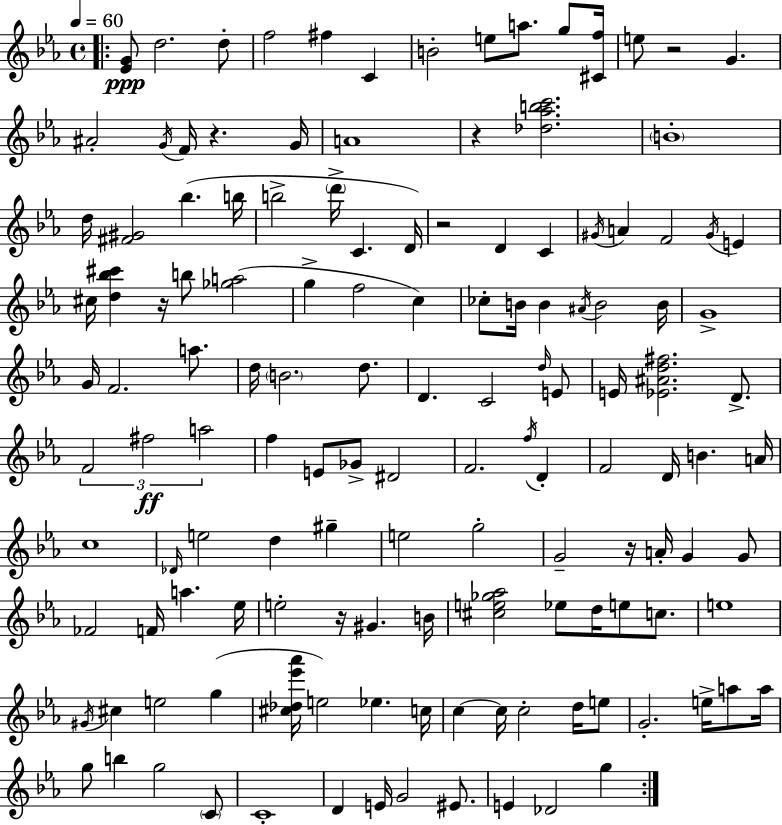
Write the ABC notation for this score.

X:1
T:
M:C
L:1/8
Q:1/4=60
K:Cm
|: !ppp![EG] d6 .d | f4 ^f2 C2 | .=B4 =e =a3/2 g [^Cf]/2 | =e z4 G3 |
.^A4 {/G/2} F/2 z3 G/2 | =A8 | z2 [_da=bc']6 | .=B8 |
d/2 [^F^G]4 (b3 =b/2 | !accent!=b4 !accent!d'/2 C3 D/2) | z4 D2 C2 | {/^G/2} =A2 F4 {/^G/2} =E2 |
^c/2 [db^c']2 z/2 =b ([_g=a]4 | !accent!g2 f4 c2) | ._c =B/2 =B2 {/^A/2} =B4 =B/2 | !accent!G8 |
G/2 F6 =a3/2 | d/2 =B6 d3/2 | D3 C4 {d/2} =E | =E/2 [_E^Ad^f]6 !accent!D3/2 |
(3F4 !ff!^f4 =a4 | f2 =E !accent!_G ^D4 | F6 {/f/2} .D2 | F4 D/2 =B3 =A/2 |
c8 | {_D/2} =e4 =d2 !tenuto!^g2 | =e4 .g4 | !tenuto!G4 z/2 .=A/2 G2 G |
_F4 =F/2 =a3 e/2 | .=e4 z/2 ^G3 =B/2 | [^c=e_ga]4 _e d/2 =e =c3/2 | =e8 |
{/^G/2} ^c2 =e4 (=g2 | [^c_de'a']/2 =e4) _e3 =c/2 | c2- c/2 .c4 d/2 =e | .G6 !accent!=e/2 =a =a/2 |
g =b2 g4 C | .C8 | D2 =E/2 G4 ^E3/2 | =E2 _D4 g2 :|